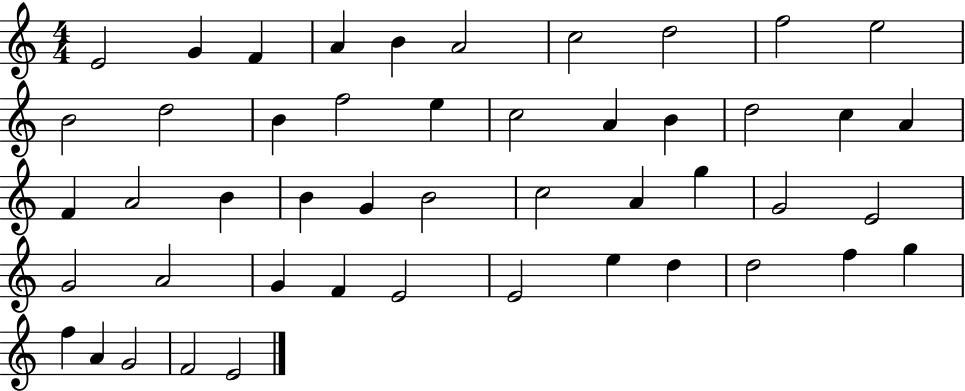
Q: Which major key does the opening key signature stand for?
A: C major